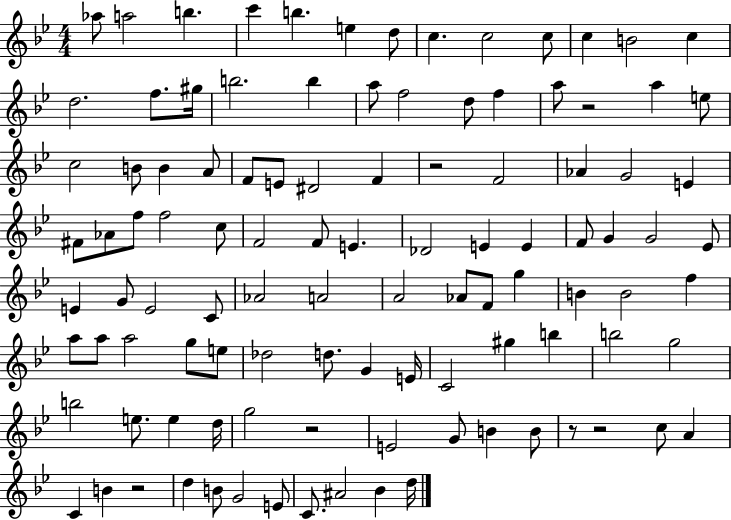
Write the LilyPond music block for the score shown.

{
  \clef treble
  \numericTimeSignature
  \time 4/4
  \key bes \major
  aes''8 a''2 b''4. | c'''4 b''4. e''4 d''8 | c''4. c''2 c''8 | c''4 b'2 c''4 | \break d''2. f''8. gis''16 | b''2. b''4 | a''8 f''2 d''8 f''4 | a''8 r2 a''4 e''8 | \break c''2 b'8 b'4 a'8 | f'8 e'8 dis'2 f'4 | r2 f'2 | aes'4 g'2 e'4 | \break fis'8 aes'8 f''8 f''2 c''8 | f'2 f'8 e'4. | des'2 e'4 e'4 | f'8 g'4 g'2 ees'8 | \break e'4 g'8 e'2 c'8 | aes'2 a'2 | a'2 aes'8 f'8 g''4 | b'4 b'2 f''4 | \break a''8 a''8 a''2 g''8 e''8 | des''2 d''8. g'4 e'16 | c'2 gis''4 b''4 | b''2 g''2 | \break b''2 e''8. e''4 d''16 | g''2 r2 | e'2 g'8 b'4 b'8 | r8 r2 c''8 a'4 | \break c'4 b'4 r2 | d''4 b'8 g'2 e'8 | c'8. ais'2 bes'4 d''16 | \bar "|."
}